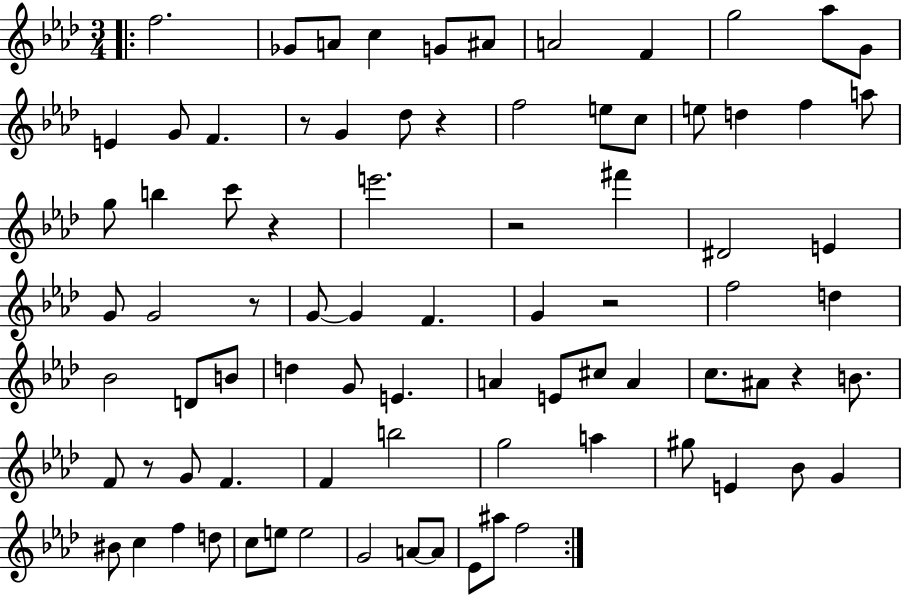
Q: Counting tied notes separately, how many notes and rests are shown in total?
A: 83